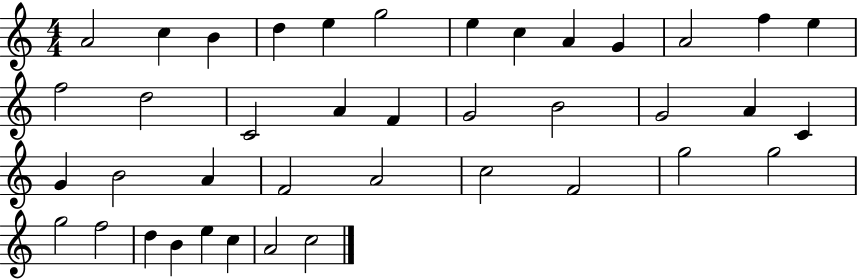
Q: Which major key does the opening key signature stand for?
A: C major